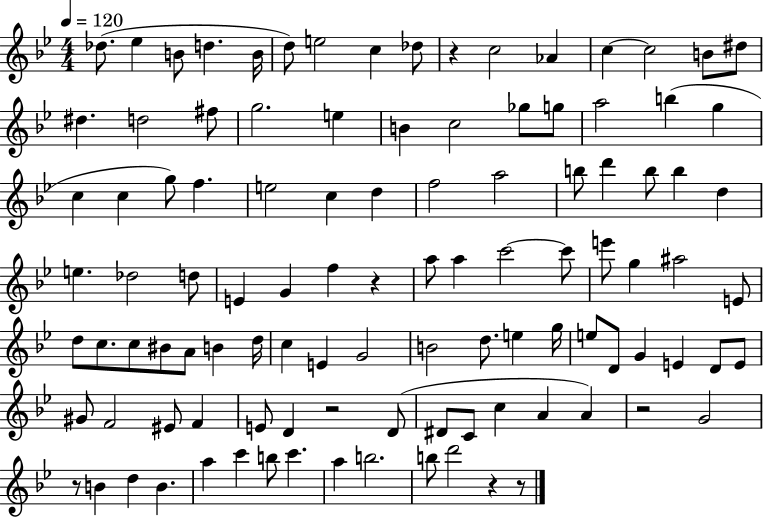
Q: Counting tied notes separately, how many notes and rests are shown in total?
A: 106